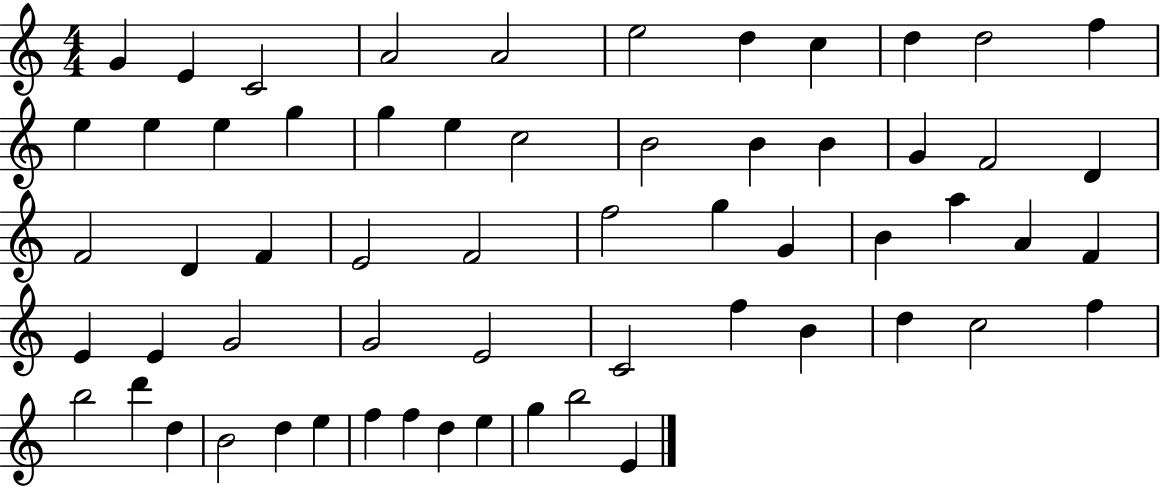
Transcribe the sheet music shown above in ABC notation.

X:1
T:
M:4/4
L:1/8
K:C
G2 E2 C4 | A4 A4 | e4 d2 c2 | d2 d4 f2 |
e2 e2 e2 g2 | g2 e2 c4 | B4 B2 B2 | G2 F4 D2 |
F4 D2 F2 | E4 F4 | f4 g2 G2 | B2 a2 A2 F2 |
E2 E2 G4 | G4 E4 | C4 f2 B2 | d2 c4 f2 |
b4 d'2 d2 | B4 d2 e2 | f2 f2 d2 e2 | g2 b4 E2 |]